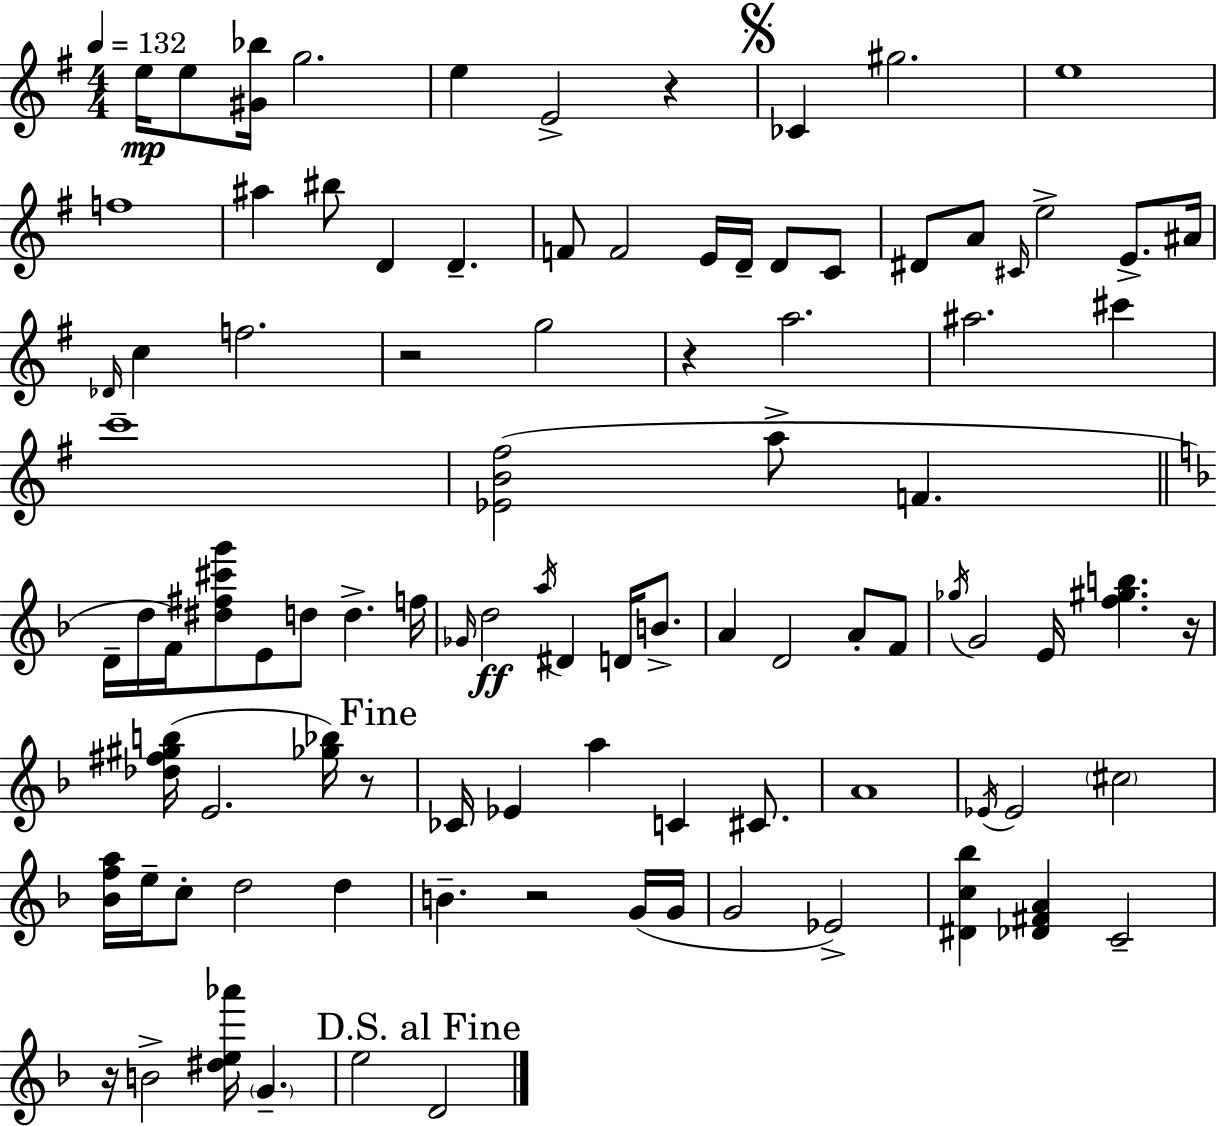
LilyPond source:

{
  \clef treble
  \numericTimeSignature
  \time 4/4
  \key e \minor
  \tempo 4 = 132
  e''16\mp e''8 <gis' bes''>16 g''2. | e''4 e'2-> r4 | \mark \markup { \musicglyph "scripts.segno" } ces'4 gis''2. | e''1 | \break f''1 | ais''4 bis''8 d'4 d'4.-- | f'8 f'2 e'16 d'16-- d'8 c'8 | dis'8 a'8 \grace { cis'16 } e''2-> e'8.-> ais'16 | \break \grace { des'16 } c''4 f''2. | r2 g''2 | r4 a''2. | ais''2. cis'''4 | \break c'''1-- | <ees' b' fis''>2( a''8-> f'4. | \bar "||" \break \key d \minor d'16-- d''16 f'16) <dis'' fis'' cis''' g'''>8 e'8 d''8 d''4.-> f''16 | \grace { ges'16 }\ff d''2 \acciaccatura { a''16 } dis'4 d'16 b'8.-> | a'4 d'2 a'8-. f'8 | \acciaccatura { ges''16 } g'2 e'16 <f'' gis'' b''>4. r16 | \break <des'' fis'' gis'' b''>16( e'2. <ges'' bes''>16) r8 | \once \override Score.RehearsalMark.break-visibility = #begin-of-line-invisible \once \override Score.RehearsalMark.self-alignment-X = #RIGHT \mark "Fine" ces'16 ees'4 a''4 c'4 cis'8. | a'1 | \acciaccatura { ees'16 } ees'2 \parenthesize cis''2 | \break <bes' f'' a''>16 e''16-- c''8-. d''2 d''4 | b'4.-- r2 g'16( g'16 | g'2 ees'2->) | <dis' c'' bes''>4 <des' fis' a'>4 c'2-- | \break r16 b'2-> <dis'' e'' aes'''>16 \parenthesize g'4.-- | e''2 d'2 | \once \override Score.RehearsalMark.break-visibility = #begin-of-line-invisible \once \override Score.RehearsalMark.self-alignment-X = #RIGHT \mark "D.S. al Fine" \bar "|."
}